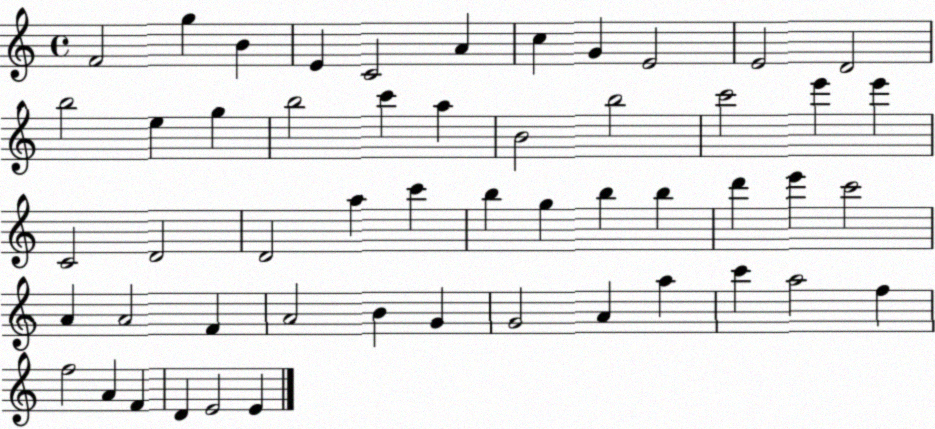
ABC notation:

X:1
T:
M:C
L:1/8
K:C
F4 g2 B2 | E2 C4 A2 | c2 G2 E4 | E4 D4 |
b4 e2 g2 | b4 c'2 a2 | B4 b4 | c'4 e'2 e'2 |
C4 D4 | D4 a2 c'2 | b2 g2 b2 b2 | d'2 e'2 c'4 |
A2 A4 F2 | A4 B2 G2 | G4 A2 a2 | c'2 a4 f2 |
f4 A2 F2 | D2 E4 E2 |]